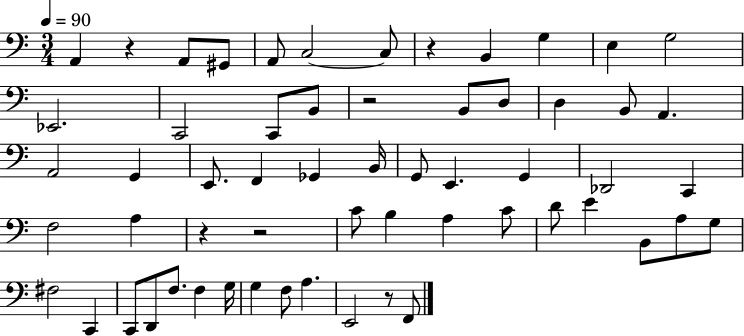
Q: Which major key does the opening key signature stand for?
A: C major